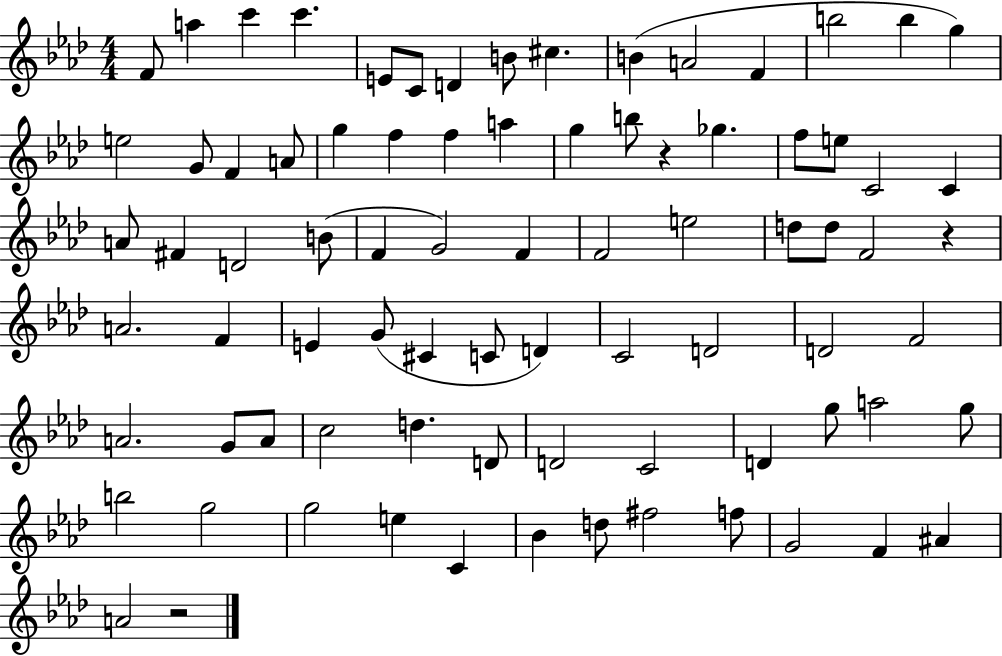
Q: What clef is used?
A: treble